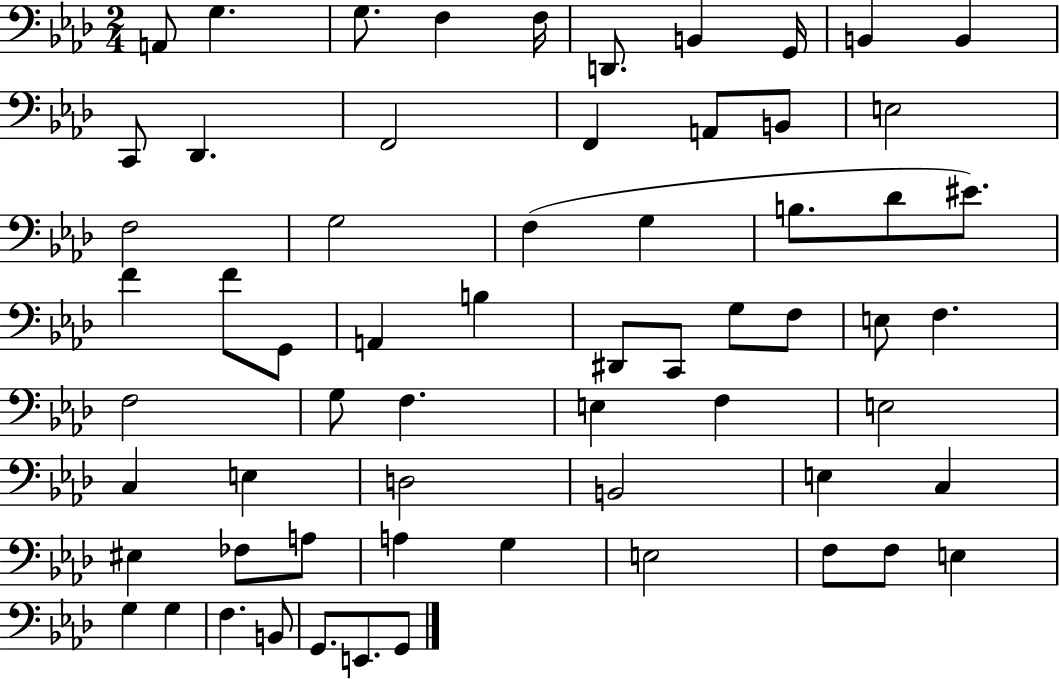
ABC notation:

X:1
T:
M:2/4
L:1/8
K:Ab clef=bass
=A,, G,3 | G,3/2 F,2 F,/2 | =D,,3/2 =B,,2 G,,/2 | =B,,2 =B,,2 |
C,, D,,3 | F,,4 | F,,2 =A,, =B,, | =E,4 |
F,4 | G,4 | (F,2 G,2 | =B,3/2 D ^E3/2) |
F2 F G,, | =A,,2 =B,2 | ^D,, C,, G, F, | =E, F,3 |
F,4 | G, F,3 | =E,2 F,2 | =E,4 |
C,2 =E,2 | =D,4 | =B,,4 | =E,2 C,2 |
^E,2 _F, =A, | =A,2 G,2 | =E,4 | F, F, =E,2 |
G,2 G,2 | F,3 =B,, | G,,3/2 =E,,3/2 G,, |]